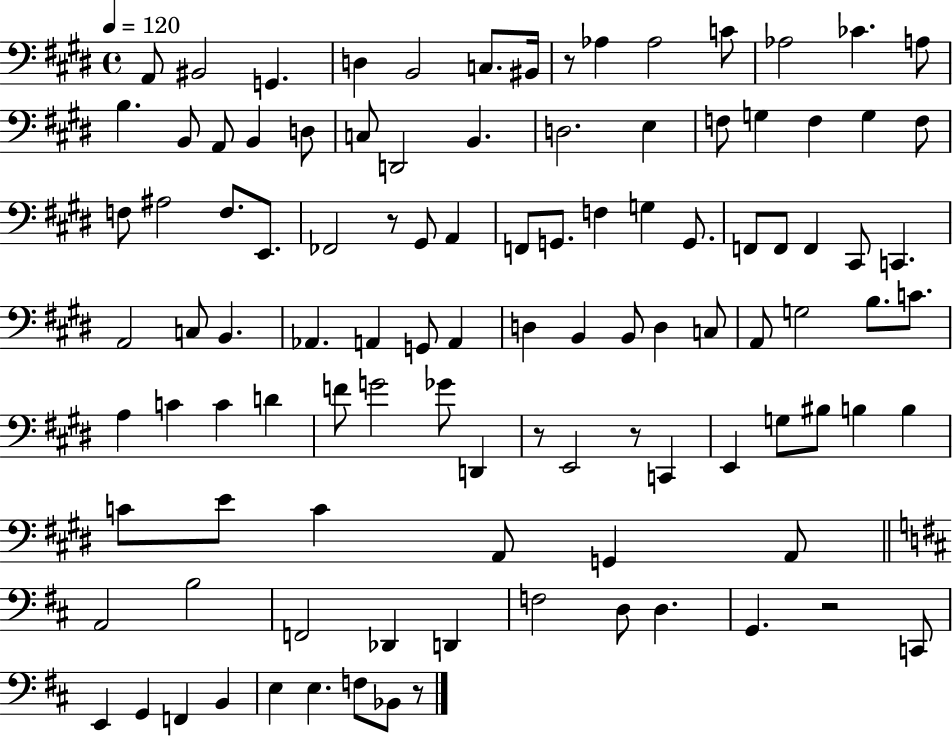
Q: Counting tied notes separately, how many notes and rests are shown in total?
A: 106